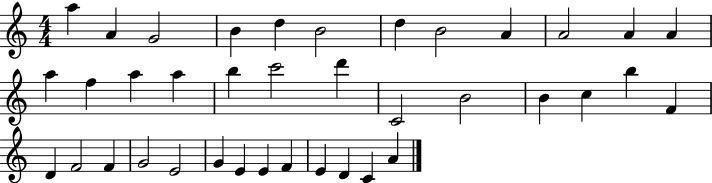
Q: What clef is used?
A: treble